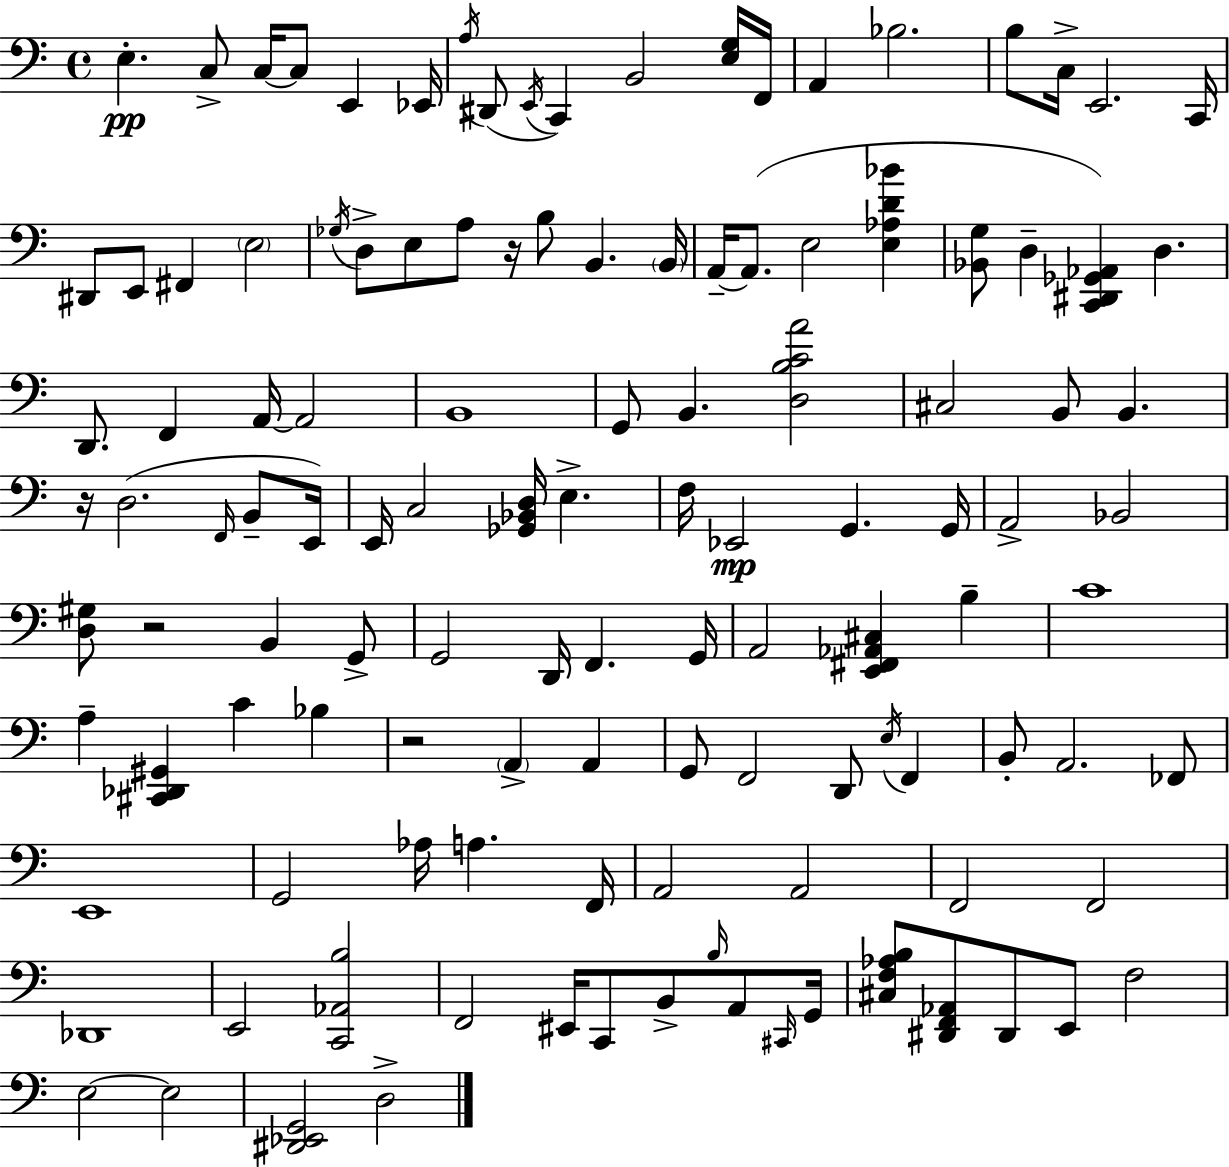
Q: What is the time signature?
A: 4/4